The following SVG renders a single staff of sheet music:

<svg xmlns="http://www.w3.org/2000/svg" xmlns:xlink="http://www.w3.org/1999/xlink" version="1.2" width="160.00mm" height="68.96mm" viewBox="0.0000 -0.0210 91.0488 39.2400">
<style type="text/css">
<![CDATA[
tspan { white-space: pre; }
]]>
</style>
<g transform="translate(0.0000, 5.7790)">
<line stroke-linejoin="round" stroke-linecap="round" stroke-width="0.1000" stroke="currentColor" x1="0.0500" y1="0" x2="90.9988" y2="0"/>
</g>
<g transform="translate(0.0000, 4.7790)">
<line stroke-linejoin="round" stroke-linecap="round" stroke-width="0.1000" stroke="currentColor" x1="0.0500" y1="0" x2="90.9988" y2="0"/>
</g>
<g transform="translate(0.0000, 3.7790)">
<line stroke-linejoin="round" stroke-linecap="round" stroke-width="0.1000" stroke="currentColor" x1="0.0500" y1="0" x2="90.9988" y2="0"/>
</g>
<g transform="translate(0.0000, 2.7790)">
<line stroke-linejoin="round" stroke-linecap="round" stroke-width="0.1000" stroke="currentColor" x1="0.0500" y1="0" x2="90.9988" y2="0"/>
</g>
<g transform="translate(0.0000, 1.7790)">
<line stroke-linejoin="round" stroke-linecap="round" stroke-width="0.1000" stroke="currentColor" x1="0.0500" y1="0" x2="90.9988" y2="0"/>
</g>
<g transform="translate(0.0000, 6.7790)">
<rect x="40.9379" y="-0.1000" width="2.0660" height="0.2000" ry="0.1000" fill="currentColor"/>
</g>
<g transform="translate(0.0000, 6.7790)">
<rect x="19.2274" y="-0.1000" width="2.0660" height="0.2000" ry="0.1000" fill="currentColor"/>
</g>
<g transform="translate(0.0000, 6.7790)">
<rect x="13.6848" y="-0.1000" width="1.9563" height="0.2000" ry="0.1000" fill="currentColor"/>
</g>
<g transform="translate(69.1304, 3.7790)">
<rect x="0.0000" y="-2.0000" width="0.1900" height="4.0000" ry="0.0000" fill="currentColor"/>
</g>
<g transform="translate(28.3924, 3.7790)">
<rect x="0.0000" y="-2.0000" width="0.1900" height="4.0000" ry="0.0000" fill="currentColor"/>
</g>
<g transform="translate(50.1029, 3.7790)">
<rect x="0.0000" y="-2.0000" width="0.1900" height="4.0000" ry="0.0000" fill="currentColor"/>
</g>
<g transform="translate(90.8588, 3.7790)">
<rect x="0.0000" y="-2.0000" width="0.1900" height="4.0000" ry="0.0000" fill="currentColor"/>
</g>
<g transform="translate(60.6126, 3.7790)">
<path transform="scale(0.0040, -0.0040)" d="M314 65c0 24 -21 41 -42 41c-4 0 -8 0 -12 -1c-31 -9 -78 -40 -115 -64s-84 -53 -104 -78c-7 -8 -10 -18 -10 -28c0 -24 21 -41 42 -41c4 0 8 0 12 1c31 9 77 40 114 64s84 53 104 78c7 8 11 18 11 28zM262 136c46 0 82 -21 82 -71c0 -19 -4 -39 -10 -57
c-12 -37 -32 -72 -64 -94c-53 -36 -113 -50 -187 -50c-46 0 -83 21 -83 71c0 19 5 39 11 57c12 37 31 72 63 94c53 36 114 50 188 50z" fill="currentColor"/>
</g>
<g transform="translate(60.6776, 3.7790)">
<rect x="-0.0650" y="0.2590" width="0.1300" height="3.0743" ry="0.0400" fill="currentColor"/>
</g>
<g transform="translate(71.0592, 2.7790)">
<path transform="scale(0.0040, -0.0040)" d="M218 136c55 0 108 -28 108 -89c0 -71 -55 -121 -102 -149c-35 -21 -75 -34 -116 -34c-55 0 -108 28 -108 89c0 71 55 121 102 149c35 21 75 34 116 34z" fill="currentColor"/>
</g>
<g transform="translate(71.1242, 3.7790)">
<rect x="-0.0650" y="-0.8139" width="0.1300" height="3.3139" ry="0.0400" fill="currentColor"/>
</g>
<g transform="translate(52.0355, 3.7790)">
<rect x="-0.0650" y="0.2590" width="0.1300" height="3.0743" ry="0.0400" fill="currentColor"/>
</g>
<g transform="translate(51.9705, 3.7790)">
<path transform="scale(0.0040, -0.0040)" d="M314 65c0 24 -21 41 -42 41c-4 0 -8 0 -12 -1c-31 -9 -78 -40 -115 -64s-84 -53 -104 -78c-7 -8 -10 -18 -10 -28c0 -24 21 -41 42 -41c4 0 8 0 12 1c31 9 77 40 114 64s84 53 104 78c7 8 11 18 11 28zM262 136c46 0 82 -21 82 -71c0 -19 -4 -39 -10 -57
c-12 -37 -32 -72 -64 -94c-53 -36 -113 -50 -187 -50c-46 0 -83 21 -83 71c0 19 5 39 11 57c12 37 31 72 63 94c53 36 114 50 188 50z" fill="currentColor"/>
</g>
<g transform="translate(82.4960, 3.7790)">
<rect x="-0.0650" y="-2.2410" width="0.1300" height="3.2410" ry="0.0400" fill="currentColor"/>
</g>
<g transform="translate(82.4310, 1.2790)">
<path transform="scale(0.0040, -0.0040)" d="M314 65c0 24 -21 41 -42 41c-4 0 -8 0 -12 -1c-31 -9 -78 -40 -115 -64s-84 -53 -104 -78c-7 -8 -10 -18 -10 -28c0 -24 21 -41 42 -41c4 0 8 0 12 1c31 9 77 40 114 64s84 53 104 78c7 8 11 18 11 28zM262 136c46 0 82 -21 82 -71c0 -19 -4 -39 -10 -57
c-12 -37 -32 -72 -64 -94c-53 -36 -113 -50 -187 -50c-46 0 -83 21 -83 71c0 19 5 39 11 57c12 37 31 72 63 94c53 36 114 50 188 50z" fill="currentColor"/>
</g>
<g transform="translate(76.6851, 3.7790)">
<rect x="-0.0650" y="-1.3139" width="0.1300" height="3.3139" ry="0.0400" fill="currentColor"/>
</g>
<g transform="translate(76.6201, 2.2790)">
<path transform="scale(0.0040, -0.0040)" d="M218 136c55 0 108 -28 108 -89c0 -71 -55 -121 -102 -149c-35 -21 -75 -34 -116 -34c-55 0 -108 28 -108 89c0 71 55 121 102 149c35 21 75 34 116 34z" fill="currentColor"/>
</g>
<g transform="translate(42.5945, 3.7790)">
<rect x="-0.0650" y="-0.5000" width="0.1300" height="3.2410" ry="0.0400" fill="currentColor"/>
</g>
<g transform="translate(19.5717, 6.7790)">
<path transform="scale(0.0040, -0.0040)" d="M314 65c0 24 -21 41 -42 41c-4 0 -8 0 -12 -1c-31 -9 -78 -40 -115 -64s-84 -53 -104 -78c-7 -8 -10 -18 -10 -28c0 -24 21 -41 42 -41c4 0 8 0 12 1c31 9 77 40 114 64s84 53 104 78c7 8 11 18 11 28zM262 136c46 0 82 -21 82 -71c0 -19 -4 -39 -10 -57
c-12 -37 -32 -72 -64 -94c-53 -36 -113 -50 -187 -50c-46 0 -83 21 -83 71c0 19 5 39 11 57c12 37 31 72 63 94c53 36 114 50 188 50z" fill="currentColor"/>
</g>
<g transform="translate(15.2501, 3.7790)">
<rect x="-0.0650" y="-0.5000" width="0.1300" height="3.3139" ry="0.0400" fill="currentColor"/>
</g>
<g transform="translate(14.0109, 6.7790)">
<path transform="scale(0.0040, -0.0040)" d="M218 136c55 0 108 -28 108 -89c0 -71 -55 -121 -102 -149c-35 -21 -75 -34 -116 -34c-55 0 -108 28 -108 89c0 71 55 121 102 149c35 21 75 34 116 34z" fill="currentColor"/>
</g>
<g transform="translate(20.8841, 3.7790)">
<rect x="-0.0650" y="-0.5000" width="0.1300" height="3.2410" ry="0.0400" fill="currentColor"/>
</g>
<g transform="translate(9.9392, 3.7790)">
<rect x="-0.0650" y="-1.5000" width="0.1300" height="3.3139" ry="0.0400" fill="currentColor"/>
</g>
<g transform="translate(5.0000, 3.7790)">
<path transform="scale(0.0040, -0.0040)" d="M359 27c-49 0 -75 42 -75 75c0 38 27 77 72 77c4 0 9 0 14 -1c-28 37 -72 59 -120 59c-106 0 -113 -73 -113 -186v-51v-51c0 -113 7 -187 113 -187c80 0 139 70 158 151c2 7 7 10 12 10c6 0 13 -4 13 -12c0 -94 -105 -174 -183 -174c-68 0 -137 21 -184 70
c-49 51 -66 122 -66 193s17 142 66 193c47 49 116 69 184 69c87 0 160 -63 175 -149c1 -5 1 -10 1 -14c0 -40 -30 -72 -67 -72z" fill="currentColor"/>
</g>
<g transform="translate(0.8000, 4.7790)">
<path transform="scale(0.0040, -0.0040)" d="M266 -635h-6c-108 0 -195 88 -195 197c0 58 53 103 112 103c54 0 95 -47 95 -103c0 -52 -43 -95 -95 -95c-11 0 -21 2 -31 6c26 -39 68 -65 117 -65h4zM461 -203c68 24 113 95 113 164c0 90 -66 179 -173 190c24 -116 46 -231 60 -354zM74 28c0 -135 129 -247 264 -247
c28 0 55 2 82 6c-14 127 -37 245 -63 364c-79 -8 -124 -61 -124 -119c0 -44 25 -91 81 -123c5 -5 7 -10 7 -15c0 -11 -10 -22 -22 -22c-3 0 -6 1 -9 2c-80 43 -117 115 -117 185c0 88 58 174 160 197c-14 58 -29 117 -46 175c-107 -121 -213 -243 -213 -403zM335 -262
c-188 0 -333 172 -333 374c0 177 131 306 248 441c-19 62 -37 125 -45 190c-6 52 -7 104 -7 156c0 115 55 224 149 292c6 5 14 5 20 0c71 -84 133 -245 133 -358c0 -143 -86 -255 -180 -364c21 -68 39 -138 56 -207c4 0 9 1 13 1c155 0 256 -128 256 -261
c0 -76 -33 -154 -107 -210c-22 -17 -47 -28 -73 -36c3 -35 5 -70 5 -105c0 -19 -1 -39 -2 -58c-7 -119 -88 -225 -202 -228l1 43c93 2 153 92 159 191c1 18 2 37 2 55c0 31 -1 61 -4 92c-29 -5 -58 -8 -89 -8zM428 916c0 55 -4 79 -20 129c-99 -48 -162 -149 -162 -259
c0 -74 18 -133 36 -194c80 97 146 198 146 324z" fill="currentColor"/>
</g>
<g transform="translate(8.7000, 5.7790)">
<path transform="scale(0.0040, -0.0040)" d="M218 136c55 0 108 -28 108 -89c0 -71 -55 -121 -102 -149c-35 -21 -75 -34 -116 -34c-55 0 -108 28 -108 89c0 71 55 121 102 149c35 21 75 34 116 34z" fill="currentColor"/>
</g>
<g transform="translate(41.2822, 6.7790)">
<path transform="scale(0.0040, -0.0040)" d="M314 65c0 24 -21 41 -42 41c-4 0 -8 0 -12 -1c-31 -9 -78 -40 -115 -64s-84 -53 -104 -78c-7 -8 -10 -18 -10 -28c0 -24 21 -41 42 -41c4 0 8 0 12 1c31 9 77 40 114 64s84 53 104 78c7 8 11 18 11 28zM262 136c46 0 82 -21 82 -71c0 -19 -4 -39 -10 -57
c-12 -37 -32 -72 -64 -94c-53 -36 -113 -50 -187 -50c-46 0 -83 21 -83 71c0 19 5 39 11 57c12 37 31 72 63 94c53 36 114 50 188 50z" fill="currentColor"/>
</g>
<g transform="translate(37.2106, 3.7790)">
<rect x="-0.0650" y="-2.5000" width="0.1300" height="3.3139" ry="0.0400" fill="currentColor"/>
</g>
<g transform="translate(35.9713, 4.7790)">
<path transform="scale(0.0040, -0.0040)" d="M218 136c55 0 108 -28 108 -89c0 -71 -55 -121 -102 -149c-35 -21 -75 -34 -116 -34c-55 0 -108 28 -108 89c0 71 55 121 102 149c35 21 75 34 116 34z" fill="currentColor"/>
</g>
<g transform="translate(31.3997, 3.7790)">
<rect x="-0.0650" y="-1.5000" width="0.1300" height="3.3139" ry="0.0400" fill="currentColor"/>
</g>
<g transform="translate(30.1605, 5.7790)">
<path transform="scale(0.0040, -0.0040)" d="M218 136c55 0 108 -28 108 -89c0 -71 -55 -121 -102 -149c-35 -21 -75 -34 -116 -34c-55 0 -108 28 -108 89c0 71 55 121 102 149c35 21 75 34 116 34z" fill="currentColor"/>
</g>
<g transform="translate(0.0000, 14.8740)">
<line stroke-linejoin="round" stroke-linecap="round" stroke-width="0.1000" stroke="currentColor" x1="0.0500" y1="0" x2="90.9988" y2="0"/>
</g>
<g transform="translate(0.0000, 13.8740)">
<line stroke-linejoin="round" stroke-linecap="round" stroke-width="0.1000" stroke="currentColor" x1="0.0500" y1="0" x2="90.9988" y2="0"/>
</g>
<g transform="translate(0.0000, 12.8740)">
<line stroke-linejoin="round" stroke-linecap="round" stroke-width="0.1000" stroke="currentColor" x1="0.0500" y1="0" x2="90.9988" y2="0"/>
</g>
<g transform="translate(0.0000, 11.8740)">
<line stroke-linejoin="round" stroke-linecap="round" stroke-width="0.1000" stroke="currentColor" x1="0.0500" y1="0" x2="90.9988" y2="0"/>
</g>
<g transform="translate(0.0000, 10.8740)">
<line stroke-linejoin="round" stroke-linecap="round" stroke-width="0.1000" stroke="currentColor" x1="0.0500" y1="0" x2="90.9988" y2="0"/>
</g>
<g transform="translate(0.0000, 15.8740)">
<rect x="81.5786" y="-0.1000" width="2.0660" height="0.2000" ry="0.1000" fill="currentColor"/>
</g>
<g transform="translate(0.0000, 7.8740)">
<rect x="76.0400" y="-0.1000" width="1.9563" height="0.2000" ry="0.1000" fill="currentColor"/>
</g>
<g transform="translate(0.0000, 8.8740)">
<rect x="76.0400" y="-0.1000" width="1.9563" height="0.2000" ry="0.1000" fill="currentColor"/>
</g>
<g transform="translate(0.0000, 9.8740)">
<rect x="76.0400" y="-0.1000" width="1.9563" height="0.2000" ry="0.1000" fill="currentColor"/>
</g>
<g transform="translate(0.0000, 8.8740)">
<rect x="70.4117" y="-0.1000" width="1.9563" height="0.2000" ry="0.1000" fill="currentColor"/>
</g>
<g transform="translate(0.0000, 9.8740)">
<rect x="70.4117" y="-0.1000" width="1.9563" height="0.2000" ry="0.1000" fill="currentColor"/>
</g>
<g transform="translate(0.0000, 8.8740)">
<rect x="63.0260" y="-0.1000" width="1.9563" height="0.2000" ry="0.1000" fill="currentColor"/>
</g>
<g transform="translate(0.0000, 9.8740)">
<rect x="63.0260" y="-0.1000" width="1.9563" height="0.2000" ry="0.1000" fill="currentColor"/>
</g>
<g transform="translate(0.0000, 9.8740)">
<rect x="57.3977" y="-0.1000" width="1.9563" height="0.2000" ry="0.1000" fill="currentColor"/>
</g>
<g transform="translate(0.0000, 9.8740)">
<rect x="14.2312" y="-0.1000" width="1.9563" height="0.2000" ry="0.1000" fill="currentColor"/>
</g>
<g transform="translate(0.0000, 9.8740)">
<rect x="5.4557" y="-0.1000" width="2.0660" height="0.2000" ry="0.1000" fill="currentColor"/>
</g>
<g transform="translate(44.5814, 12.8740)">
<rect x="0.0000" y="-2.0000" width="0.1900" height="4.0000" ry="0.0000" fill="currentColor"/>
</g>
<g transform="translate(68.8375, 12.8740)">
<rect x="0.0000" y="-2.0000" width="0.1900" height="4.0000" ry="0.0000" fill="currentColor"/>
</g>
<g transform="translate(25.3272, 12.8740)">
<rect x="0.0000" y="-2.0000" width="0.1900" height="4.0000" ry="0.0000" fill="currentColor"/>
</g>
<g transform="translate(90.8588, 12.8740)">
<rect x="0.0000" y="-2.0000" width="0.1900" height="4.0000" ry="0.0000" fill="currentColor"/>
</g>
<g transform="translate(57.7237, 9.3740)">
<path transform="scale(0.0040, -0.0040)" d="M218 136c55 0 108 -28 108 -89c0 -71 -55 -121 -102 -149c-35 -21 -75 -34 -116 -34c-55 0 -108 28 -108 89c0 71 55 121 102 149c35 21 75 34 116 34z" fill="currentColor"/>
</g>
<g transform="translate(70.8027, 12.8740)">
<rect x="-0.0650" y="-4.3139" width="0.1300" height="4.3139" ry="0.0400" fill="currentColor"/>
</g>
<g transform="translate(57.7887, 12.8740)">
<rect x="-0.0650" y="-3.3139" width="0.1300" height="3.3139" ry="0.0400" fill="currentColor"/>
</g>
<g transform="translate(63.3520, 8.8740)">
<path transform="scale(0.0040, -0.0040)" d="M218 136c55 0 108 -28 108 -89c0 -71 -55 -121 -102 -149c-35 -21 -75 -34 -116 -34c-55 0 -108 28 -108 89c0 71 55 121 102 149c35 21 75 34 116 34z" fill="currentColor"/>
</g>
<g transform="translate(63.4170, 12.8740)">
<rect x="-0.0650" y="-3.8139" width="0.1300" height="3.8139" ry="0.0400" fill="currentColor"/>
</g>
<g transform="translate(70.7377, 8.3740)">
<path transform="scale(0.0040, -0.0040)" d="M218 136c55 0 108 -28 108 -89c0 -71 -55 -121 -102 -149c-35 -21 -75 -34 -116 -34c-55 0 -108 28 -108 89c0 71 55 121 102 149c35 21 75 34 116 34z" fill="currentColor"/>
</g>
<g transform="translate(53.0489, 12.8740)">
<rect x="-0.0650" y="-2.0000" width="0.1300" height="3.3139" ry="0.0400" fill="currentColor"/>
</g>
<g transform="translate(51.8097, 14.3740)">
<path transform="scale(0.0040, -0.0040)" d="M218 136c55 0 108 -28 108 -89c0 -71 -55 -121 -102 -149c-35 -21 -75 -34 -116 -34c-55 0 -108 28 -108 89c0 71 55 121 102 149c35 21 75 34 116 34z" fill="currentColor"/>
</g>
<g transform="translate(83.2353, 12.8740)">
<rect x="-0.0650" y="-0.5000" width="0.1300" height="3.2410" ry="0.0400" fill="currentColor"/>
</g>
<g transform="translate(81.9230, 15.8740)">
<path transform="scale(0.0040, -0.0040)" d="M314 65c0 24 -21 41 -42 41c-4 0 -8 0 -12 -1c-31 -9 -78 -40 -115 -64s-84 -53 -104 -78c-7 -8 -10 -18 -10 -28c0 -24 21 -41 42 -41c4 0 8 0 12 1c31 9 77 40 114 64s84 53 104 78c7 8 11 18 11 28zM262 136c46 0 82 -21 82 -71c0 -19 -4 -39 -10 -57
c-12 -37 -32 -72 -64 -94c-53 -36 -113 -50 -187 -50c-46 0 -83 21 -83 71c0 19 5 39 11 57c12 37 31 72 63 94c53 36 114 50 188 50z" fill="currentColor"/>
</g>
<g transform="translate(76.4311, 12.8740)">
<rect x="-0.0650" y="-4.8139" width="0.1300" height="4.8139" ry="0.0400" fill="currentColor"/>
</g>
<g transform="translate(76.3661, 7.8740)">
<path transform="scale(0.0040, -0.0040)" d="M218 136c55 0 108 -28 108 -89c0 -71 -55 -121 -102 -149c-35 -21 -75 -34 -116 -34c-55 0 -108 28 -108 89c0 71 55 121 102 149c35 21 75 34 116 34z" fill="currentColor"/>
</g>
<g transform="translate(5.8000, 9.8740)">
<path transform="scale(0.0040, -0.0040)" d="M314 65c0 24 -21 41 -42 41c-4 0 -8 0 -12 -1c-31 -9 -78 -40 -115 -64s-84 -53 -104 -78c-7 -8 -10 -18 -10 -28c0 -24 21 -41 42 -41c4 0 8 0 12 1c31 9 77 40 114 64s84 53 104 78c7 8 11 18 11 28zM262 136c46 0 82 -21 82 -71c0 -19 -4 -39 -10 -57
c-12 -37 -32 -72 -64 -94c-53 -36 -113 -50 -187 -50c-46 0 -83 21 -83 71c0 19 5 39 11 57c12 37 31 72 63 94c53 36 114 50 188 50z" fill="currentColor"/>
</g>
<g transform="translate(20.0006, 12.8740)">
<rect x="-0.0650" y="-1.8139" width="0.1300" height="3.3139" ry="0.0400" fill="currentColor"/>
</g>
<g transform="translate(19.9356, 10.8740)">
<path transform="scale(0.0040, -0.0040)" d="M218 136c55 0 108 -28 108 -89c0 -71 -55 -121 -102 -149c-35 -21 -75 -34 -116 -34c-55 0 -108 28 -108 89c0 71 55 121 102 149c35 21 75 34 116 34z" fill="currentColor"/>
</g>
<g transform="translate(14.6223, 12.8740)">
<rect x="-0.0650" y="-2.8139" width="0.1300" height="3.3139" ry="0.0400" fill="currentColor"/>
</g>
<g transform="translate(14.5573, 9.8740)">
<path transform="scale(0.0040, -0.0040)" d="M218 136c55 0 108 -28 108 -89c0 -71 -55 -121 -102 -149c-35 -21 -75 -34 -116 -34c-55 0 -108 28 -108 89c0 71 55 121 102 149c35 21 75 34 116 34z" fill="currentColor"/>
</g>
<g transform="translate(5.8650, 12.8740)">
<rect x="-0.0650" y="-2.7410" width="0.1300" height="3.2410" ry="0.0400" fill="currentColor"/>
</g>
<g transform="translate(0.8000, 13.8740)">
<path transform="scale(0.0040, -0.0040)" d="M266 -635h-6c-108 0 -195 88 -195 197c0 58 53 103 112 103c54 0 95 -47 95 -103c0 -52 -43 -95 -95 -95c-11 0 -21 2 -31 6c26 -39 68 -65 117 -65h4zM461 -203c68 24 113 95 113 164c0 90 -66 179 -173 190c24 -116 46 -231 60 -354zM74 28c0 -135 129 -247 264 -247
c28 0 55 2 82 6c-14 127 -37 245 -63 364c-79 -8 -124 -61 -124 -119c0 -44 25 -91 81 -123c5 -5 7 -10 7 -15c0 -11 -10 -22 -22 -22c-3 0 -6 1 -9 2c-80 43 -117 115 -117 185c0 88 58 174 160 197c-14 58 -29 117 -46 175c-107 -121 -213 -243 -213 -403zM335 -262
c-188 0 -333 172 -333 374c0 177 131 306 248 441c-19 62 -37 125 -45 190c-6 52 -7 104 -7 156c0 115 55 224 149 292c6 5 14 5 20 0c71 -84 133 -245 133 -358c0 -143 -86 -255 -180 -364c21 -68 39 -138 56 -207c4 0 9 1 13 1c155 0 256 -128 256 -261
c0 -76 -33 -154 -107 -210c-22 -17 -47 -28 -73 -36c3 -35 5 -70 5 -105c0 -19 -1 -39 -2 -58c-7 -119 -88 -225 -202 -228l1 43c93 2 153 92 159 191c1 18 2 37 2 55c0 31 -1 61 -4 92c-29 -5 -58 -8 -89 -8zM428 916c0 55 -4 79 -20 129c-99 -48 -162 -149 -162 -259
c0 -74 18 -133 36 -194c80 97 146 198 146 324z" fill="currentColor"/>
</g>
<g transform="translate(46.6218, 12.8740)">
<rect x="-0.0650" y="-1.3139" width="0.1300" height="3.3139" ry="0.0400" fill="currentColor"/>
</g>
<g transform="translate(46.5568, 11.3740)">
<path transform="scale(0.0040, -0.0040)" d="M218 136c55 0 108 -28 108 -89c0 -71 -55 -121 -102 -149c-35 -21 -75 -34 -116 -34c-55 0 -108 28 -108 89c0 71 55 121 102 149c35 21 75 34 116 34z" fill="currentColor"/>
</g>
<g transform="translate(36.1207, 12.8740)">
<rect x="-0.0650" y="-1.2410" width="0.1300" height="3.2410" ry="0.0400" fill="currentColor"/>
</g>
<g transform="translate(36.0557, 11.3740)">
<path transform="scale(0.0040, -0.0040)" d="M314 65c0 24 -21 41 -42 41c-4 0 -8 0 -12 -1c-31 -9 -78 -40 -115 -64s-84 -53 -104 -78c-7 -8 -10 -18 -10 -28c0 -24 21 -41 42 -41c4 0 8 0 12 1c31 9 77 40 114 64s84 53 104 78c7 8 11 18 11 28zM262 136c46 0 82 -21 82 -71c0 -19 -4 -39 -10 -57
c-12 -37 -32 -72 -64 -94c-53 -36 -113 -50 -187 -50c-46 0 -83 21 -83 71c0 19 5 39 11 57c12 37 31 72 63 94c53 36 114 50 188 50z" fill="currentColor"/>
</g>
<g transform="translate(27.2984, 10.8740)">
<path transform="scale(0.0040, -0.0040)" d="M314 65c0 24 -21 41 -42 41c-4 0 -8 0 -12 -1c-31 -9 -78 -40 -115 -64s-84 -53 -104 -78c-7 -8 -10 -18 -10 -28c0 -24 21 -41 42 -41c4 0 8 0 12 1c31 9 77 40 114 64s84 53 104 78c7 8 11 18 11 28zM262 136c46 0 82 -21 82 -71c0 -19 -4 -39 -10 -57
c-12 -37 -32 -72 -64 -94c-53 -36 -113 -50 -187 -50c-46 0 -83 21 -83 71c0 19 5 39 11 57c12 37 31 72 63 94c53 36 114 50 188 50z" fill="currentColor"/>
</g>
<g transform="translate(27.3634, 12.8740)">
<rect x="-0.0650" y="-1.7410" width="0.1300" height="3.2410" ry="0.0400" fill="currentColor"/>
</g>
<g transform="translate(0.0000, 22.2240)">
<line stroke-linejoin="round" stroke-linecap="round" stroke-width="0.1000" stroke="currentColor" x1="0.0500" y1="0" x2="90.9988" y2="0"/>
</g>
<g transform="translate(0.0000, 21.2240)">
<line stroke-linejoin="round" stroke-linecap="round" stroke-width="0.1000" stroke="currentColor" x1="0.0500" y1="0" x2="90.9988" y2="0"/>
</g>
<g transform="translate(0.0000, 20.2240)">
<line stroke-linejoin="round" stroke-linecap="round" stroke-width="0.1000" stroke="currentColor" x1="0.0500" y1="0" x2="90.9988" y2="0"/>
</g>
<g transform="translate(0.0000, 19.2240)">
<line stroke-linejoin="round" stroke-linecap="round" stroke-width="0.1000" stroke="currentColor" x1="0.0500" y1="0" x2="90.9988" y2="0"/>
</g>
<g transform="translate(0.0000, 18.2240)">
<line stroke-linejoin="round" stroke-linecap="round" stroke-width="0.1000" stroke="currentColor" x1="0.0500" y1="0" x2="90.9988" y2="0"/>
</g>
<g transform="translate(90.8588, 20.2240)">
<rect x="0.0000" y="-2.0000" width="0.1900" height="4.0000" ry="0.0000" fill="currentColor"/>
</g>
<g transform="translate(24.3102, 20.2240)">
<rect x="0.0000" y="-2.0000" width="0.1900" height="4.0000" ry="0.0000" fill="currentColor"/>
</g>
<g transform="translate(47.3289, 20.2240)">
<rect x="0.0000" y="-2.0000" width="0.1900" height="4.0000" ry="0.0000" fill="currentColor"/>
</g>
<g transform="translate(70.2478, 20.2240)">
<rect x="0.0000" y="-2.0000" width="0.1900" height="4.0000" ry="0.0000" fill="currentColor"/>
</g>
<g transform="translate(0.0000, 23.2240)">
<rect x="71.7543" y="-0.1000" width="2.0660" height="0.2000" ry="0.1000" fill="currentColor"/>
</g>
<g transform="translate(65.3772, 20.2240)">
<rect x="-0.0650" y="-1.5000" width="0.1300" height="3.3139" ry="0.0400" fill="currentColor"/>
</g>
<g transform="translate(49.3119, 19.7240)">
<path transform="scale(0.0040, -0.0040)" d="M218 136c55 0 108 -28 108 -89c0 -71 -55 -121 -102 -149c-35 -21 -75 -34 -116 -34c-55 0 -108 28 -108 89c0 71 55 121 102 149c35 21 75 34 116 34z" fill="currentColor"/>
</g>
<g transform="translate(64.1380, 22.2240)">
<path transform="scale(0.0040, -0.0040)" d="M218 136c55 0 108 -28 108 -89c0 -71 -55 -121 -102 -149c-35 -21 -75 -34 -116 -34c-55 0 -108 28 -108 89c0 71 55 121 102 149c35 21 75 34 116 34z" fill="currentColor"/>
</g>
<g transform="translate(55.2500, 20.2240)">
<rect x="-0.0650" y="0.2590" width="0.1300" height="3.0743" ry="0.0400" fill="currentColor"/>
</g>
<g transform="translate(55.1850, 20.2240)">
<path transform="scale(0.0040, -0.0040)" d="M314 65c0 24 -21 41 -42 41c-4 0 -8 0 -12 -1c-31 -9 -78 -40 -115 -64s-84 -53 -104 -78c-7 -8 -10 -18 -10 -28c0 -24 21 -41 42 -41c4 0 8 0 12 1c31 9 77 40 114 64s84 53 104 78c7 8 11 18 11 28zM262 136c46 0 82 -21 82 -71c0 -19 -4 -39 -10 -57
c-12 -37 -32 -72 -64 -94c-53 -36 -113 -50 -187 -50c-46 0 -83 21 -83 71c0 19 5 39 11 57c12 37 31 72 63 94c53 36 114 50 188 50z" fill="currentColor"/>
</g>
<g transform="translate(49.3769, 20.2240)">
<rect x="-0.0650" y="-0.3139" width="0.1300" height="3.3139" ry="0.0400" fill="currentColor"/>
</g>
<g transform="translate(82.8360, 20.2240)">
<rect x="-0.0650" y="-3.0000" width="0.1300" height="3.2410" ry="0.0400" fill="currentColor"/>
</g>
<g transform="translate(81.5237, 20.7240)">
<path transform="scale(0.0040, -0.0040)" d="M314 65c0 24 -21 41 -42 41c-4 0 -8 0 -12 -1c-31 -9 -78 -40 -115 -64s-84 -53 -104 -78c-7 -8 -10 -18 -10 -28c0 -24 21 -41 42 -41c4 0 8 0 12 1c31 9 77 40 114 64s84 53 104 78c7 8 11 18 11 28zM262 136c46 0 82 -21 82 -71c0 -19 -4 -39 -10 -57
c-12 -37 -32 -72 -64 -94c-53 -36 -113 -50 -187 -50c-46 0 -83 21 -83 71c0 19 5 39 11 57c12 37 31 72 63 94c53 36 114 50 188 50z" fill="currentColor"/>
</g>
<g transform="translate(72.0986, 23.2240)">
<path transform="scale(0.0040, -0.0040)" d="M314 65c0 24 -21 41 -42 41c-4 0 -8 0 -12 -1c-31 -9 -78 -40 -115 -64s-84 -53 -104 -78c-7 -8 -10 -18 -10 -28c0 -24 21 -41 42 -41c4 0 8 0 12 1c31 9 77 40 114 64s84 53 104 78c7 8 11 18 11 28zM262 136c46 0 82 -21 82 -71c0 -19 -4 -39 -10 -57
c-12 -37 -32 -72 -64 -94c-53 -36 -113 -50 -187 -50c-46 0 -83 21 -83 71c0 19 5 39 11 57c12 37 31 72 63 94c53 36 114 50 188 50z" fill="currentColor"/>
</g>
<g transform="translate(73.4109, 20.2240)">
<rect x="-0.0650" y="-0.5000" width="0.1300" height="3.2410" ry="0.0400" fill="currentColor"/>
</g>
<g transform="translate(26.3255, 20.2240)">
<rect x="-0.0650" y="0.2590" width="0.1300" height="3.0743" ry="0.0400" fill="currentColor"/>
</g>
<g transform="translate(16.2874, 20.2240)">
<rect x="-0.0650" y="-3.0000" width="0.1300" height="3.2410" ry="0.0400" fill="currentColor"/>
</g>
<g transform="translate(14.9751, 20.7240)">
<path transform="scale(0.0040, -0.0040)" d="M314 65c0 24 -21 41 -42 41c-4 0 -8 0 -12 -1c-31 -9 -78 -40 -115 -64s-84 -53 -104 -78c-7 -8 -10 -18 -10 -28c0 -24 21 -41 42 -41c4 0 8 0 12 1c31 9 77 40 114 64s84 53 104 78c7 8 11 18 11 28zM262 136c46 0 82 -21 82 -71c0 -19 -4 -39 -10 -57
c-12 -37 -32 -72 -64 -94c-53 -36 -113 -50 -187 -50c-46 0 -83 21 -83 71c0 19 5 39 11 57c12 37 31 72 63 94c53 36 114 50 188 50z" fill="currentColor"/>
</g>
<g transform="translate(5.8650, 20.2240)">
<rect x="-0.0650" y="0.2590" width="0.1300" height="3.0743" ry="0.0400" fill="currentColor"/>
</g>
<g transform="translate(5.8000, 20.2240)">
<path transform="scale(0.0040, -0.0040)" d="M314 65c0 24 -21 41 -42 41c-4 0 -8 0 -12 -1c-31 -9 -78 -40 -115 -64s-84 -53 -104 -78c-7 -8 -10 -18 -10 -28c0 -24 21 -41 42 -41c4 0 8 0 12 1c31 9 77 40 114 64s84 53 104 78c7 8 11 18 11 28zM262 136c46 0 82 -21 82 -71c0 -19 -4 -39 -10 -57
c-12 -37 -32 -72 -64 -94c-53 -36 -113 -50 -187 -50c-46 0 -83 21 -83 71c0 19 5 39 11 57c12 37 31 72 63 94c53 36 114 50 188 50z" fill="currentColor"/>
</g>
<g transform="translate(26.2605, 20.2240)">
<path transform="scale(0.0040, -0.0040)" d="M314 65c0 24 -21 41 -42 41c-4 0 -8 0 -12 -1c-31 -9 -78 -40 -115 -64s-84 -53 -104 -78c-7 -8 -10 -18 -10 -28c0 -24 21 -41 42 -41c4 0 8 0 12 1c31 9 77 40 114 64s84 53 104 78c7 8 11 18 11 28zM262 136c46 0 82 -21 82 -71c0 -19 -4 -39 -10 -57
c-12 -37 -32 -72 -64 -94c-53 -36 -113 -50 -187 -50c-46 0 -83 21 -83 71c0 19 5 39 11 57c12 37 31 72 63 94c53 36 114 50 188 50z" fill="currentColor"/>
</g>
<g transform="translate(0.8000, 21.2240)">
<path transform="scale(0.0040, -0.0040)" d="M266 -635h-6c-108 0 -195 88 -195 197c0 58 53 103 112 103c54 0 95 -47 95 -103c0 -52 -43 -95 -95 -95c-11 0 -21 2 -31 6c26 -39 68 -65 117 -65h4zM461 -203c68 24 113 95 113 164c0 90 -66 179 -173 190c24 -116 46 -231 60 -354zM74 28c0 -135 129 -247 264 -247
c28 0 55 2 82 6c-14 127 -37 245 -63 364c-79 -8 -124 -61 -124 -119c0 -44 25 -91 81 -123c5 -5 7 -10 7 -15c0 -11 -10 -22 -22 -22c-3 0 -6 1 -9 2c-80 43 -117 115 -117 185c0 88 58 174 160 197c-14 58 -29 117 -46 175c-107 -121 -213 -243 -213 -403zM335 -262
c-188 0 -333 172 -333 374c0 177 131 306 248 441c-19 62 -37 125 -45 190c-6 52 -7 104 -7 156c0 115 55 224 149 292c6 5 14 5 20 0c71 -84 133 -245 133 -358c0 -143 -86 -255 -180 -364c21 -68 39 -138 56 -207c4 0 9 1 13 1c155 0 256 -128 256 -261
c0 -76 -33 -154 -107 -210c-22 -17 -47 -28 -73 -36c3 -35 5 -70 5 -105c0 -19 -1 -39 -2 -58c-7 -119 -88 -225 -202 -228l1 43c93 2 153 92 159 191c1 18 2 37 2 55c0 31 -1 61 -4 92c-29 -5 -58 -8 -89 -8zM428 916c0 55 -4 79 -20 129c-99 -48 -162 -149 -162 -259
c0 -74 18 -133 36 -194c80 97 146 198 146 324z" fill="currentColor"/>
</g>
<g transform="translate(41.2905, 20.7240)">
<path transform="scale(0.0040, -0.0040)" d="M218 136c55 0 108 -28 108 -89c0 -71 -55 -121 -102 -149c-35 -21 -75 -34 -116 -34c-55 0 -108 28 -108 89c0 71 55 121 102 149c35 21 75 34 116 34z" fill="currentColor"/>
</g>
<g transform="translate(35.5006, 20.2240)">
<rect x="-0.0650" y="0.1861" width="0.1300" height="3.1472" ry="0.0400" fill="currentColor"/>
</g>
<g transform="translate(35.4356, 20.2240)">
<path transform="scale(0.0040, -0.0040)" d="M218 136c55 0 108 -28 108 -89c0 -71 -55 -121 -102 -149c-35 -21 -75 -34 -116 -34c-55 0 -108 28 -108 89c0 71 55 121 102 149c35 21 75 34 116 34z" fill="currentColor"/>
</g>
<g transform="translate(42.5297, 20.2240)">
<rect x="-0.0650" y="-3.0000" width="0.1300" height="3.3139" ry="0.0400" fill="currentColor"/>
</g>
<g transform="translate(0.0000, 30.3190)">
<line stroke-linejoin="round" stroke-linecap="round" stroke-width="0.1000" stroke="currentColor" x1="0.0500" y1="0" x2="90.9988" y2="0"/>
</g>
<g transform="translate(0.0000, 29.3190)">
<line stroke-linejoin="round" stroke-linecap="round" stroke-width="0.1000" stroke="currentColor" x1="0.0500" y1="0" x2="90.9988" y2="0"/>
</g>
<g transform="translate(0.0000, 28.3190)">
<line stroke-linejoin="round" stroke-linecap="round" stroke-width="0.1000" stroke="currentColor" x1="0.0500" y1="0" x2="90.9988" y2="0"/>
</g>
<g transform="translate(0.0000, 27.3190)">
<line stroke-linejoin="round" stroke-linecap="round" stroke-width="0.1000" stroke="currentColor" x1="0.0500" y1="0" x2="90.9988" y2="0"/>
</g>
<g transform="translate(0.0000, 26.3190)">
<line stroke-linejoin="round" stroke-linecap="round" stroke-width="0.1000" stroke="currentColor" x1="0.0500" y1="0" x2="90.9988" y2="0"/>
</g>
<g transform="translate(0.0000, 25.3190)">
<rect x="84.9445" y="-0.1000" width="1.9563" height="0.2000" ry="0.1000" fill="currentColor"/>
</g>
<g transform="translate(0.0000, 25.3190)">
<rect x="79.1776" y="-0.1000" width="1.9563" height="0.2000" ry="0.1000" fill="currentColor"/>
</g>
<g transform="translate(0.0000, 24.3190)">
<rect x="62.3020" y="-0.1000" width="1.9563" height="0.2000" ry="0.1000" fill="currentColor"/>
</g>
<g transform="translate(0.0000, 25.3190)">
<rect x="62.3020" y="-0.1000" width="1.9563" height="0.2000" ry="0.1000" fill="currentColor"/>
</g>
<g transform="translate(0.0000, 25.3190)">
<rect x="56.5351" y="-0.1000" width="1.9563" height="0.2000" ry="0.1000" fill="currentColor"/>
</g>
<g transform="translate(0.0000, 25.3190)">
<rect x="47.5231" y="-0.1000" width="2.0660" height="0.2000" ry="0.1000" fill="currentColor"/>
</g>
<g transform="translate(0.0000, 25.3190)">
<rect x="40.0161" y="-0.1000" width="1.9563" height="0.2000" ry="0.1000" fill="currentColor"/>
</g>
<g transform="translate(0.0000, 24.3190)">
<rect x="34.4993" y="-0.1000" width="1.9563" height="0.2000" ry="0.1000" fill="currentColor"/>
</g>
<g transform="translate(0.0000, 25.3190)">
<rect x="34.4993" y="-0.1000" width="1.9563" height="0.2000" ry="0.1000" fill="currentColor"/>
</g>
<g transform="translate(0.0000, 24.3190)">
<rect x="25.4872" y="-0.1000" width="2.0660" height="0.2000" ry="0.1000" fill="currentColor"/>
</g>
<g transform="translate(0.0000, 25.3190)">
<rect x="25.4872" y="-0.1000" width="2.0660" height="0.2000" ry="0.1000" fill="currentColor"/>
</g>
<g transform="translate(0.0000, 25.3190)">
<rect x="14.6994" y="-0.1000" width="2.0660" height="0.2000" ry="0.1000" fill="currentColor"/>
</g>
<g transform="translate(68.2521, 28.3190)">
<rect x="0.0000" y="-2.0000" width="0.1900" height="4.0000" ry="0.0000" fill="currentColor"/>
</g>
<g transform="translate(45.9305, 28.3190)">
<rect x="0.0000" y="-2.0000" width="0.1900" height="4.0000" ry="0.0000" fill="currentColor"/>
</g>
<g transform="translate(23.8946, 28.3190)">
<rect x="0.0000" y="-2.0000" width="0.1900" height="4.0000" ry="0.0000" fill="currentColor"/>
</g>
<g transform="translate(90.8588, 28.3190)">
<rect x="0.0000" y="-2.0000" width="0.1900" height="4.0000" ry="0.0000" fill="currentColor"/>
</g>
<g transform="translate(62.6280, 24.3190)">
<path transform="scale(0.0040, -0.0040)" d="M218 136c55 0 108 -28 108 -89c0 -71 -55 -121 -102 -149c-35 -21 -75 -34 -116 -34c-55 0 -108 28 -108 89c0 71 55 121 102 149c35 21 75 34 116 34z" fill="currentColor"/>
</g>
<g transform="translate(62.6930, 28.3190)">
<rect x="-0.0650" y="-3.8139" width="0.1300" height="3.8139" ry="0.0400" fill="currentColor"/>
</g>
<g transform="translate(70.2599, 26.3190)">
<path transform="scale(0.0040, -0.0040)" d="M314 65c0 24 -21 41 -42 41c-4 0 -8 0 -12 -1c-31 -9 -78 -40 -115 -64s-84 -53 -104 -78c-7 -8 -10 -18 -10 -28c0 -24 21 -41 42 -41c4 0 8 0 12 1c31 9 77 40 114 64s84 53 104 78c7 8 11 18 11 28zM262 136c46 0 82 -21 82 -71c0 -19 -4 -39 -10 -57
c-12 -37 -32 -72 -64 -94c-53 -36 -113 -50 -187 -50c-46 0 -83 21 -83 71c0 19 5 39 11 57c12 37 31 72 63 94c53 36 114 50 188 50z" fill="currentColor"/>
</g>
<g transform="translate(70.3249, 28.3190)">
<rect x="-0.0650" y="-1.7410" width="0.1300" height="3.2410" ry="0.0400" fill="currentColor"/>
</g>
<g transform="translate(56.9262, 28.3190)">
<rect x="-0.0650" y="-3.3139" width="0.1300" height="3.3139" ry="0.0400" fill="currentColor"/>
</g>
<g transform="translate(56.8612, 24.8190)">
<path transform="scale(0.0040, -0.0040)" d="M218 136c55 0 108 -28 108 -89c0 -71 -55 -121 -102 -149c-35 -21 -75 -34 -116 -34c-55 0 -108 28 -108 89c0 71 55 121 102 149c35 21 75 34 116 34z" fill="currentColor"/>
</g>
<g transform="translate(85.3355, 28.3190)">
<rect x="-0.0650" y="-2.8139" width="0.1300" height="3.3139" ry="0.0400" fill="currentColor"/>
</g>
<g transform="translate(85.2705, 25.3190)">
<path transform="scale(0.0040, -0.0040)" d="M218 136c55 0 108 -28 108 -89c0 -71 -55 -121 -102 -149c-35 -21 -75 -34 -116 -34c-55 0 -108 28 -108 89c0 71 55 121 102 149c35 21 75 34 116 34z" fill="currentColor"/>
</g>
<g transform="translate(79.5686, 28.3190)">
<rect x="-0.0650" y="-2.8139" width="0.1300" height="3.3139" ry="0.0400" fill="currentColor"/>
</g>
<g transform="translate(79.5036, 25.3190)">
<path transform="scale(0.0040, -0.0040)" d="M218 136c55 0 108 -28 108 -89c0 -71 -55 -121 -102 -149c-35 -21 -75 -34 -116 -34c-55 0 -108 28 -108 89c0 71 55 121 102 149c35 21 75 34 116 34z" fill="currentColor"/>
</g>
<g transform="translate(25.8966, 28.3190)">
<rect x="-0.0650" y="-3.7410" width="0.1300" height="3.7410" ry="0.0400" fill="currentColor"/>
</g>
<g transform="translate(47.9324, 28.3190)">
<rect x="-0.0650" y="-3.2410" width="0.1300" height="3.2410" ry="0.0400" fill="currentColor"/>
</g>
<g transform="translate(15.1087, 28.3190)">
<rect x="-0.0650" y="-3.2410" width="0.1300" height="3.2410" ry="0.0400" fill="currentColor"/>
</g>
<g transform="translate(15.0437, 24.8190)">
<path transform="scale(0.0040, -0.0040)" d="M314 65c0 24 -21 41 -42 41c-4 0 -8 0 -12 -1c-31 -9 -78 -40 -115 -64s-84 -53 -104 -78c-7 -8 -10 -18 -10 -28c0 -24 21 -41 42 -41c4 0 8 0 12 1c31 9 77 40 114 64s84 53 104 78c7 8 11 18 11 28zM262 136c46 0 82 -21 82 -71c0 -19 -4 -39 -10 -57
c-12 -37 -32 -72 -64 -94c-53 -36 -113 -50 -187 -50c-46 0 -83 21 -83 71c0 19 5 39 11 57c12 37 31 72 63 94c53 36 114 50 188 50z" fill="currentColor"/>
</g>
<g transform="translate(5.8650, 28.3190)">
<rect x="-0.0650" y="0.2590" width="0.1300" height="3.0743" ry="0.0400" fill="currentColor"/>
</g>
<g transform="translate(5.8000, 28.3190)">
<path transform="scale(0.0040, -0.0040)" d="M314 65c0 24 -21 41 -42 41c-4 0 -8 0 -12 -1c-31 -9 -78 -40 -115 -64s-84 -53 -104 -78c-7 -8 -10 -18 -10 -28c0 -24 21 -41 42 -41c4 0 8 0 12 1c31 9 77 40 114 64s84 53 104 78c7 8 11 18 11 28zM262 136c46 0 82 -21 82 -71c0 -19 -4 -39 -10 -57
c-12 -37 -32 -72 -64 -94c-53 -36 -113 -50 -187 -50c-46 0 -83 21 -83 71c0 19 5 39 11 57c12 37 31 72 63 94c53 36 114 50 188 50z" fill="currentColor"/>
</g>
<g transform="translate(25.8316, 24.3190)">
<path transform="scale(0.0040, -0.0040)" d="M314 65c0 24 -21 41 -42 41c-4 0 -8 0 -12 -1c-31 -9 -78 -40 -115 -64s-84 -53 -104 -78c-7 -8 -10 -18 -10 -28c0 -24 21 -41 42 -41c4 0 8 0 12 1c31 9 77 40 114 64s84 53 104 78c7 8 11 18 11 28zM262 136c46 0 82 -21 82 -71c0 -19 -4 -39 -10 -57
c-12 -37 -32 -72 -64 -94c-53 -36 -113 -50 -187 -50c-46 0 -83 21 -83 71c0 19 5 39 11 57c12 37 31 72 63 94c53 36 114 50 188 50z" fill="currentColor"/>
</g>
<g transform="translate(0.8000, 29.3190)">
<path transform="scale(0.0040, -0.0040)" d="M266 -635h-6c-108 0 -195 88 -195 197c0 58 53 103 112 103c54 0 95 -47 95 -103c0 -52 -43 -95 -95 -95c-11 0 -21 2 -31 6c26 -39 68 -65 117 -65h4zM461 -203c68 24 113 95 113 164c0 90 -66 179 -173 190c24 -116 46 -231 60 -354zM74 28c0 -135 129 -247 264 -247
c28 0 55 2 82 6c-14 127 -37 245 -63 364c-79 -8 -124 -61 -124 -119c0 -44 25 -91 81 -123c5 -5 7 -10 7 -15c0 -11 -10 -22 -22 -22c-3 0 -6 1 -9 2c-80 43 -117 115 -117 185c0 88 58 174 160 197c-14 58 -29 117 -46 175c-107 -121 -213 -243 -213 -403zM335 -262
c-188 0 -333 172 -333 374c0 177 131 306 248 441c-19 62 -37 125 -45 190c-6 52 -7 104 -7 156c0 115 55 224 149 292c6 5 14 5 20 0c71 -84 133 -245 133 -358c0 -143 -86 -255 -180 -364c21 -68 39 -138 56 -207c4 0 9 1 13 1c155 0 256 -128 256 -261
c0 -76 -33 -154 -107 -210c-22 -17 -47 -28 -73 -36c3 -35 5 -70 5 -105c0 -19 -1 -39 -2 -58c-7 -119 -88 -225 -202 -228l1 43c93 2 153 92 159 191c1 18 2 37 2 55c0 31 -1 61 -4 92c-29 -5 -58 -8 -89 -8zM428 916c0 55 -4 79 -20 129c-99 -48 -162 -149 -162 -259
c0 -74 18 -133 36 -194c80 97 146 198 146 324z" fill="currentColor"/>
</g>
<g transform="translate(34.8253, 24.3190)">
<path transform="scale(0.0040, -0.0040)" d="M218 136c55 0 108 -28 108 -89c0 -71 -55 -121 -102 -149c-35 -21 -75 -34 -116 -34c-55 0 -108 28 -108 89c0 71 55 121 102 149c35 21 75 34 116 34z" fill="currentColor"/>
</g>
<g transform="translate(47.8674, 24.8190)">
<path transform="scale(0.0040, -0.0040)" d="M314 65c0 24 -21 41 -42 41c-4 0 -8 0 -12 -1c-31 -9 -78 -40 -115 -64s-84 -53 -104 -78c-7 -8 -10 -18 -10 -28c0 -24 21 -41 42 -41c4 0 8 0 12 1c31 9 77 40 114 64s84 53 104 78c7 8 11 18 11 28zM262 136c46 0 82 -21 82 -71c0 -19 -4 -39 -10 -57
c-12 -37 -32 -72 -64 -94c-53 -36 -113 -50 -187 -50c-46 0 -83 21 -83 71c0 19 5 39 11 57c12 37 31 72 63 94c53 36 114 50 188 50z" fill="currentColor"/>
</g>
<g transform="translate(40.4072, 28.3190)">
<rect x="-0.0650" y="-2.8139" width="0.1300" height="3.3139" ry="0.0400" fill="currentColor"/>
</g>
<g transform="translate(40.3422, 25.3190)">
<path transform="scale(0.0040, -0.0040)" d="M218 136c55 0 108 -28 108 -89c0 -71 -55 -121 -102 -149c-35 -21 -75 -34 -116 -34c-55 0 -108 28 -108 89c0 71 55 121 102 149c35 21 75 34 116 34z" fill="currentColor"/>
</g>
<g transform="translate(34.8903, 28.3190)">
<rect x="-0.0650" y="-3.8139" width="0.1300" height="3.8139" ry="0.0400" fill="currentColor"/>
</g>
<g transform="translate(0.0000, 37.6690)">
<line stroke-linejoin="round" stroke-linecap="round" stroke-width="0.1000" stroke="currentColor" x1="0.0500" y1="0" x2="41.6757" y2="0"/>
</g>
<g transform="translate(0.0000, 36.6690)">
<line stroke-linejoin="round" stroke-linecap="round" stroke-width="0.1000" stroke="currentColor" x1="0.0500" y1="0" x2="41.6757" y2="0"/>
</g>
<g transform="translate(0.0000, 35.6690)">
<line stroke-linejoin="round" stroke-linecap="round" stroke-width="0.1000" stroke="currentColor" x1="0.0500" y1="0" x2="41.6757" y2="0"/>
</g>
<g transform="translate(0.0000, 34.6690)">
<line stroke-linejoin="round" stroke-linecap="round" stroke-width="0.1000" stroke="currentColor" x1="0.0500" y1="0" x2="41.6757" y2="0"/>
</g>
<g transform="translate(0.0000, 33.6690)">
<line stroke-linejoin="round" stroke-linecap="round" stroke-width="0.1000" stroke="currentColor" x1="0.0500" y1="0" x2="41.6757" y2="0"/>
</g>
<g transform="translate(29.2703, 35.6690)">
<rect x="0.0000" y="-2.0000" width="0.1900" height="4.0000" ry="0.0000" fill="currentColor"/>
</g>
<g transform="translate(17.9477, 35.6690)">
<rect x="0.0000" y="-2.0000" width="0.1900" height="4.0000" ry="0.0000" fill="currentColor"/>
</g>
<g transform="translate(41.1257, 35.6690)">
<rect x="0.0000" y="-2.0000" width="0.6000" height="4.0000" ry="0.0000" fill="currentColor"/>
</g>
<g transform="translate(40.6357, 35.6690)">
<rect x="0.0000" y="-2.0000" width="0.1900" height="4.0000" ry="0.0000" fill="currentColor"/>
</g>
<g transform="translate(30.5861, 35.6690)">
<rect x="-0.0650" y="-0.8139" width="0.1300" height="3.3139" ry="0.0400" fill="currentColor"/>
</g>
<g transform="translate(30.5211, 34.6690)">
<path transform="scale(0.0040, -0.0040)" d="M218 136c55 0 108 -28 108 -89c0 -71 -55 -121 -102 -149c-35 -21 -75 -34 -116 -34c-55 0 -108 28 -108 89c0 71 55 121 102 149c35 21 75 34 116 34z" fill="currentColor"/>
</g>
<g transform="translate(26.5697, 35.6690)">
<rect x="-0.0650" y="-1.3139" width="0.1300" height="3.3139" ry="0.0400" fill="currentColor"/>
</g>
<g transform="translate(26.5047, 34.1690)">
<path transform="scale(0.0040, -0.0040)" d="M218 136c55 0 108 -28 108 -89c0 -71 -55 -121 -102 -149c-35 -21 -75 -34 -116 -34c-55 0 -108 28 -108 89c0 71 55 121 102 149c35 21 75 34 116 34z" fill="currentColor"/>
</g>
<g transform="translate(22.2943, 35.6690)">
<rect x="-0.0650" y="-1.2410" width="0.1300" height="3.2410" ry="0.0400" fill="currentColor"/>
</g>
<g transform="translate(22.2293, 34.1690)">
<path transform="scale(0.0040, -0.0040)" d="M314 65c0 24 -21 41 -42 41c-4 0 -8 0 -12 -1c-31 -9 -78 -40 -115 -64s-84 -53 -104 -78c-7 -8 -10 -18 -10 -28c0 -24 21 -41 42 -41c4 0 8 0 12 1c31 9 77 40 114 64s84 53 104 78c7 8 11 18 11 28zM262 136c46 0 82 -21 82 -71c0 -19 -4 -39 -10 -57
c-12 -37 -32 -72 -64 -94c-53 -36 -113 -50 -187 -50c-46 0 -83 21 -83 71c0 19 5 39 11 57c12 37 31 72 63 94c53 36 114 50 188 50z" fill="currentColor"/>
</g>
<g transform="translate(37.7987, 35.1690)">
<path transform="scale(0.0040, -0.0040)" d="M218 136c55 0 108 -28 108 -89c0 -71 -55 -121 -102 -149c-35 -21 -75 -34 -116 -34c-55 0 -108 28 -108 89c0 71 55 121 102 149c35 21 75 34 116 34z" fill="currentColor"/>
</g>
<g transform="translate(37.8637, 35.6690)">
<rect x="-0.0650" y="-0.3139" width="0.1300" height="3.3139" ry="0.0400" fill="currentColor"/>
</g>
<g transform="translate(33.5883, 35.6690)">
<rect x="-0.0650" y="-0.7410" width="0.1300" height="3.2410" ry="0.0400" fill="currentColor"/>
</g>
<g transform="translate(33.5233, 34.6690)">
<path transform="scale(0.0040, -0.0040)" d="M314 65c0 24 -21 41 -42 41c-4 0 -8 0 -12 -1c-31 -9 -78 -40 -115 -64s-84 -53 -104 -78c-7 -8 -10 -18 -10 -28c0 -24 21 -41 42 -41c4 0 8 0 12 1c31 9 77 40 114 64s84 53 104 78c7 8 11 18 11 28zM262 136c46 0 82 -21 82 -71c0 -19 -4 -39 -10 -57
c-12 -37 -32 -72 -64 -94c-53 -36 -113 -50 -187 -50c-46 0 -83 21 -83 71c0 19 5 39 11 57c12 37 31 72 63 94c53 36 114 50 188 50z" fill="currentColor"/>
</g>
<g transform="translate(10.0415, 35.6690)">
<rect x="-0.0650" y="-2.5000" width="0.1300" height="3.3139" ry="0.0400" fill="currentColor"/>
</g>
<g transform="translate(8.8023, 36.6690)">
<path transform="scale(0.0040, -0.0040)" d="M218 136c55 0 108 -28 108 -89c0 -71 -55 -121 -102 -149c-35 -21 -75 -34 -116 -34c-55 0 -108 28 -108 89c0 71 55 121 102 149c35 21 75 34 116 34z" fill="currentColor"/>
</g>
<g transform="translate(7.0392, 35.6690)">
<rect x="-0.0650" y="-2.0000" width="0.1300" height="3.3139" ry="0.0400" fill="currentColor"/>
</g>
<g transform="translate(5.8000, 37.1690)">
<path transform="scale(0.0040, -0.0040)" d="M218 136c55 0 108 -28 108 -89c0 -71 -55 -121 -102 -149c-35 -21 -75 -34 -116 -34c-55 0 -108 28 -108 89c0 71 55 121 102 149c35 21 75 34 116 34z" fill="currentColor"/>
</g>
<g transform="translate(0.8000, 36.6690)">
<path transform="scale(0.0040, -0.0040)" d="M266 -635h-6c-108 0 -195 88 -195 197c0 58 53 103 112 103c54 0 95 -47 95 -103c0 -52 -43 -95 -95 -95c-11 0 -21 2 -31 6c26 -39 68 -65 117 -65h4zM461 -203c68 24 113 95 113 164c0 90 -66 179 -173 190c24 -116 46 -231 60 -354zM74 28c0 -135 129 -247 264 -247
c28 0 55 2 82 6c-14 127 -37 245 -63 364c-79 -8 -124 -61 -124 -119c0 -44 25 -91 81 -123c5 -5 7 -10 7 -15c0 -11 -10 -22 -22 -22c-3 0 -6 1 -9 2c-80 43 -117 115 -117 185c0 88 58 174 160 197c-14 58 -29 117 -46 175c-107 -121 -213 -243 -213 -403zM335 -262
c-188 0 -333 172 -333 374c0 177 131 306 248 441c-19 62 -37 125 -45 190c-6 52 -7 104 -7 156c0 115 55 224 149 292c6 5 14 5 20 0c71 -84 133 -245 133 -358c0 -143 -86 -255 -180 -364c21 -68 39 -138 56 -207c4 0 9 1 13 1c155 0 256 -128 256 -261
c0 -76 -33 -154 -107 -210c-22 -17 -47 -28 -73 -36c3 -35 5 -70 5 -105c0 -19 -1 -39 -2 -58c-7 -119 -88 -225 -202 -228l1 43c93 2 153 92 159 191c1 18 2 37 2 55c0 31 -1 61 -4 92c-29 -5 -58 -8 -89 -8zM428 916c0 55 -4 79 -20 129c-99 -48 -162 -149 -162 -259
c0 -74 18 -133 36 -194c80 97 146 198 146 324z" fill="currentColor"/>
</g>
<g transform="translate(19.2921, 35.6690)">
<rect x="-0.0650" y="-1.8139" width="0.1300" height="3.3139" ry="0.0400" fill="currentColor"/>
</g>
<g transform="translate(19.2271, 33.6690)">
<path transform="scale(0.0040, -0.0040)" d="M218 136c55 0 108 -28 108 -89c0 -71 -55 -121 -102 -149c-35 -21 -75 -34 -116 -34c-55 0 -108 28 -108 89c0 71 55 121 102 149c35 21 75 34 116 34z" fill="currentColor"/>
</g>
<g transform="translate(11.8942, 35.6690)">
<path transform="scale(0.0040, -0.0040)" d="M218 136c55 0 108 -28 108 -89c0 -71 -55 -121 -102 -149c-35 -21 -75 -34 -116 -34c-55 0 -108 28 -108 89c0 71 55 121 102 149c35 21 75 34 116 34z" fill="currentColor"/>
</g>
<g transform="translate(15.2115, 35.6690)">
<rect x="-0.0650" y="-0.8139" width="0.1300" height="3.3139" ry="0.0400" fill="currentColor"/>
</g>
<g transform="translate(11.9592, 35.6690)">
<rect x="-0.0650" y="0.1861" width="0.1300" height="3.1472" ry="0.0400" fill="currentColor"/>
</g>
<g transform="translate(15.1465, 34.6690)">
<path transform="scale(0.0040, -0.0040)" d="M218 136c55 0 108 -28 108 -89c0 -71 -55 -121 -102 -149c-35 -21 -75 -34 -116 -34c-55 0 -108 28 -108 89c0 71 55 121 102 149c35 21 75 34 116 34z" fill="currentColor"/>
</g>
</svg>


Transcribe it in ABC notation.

X:1
T:
M:C
L:1/8
K:C
E2 C2 C4 | E2 G2 C4 | B4 B4 | d2 e2 g4 |
a4 a2 f2 | f4 e4 | e2 F2 b2 c'2 | d'2 e'2 C4 |
B4 A4 | B4 B2 A2 | c2 B4 E2 | C4 A4 |
B4 b4 | c'4 c'2 a2 | b4 b2 c'2 | f4 a2 a2 |
F2 G2 B2 d2 | f2 e4 e2 | d2 d4 c2 |]